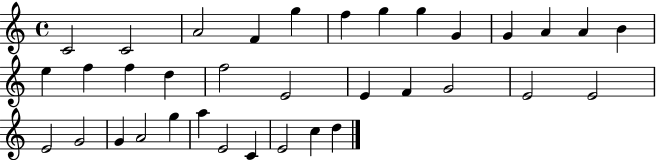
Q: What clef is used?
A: treble